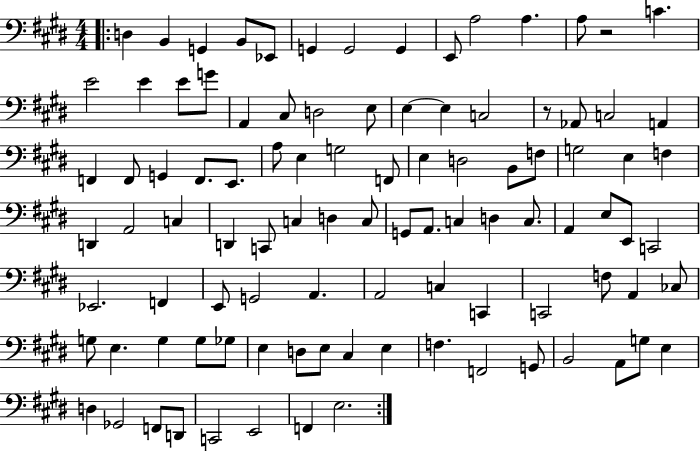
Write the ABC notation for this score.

X:1
T:
M:4/4
L:1/8
K:E clef=bass
|: =D,2 B,,2 =G,,2 B,, _E,, | =G,,2 =G,,4 =G,,2 | E,, A,4 A,3 | A, z4 =C3 |
E4 E2 E =G | A,,2 C, =D,4 E, | E,2- E,2 =C,4 | z _A,, =C,4 =A,,2 |
=F,,2 =F,, =G,,2 =F,,3/2 E,,3/2 | A, E,2 =G,4 =F,, | E,2 =D,4 B,, =F, | =G,4 E,2 =F,2 |
=D,,2 A,,4 =C,2 | =D,,2 =C,, =C,2 =D,2 =C, | =G,, A,,3/2 =C,2 =D,2 =C,3/2 | A,,2 E, E,, =C,,4 |
_E,,6 =F,,2 | E,, =G,,4 A,,3 | A,,4 =C,2 =C,,2 | =C,,4 =F, A,,2 _C, |
=G, E,3 =G,2 =G, _G, | E,2 =D, E, C,2 E,2 | =F,3 =F,,4 =G,, | B,,4 A,, =G, E,2 |
=D,2 _G,,4 =F,, =D,, | =C,,4 E,,4 | =F,,2 E,6 :|